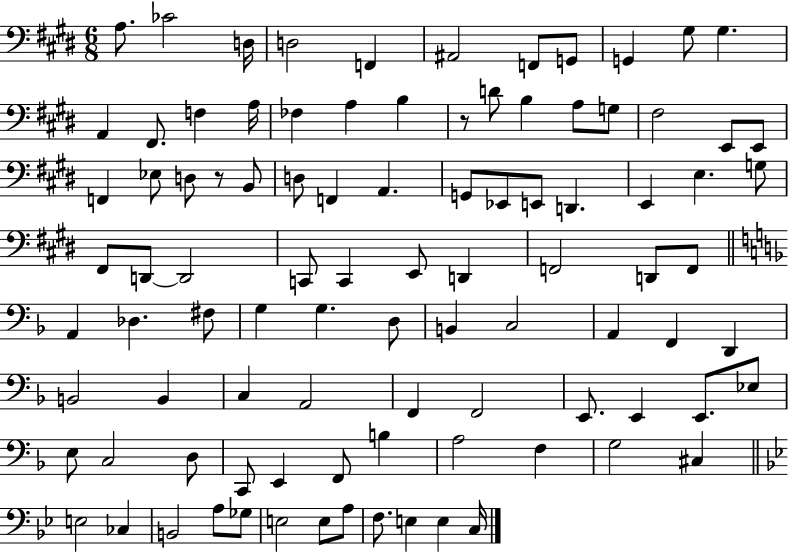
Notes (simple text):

A3/e. Cb4/h D3/s D3/h F2/q A#2/h F2/e G2/e G2/q G#3/e G#3/q. A2/q F#2/e. F3/q A3/s Fb3/q A3/q B3/q R/e D4/e B3/q A3/e G3/e F#3/h E2/e E2/e F2/q Eb3/e D3/e R/e B2/e D3/e F2/q A2/q. G2/e Eb2/e E2/e D2/q. E2/q E3/q. G3/e F#2/e D2/e D2/h C2/e C2/q E2/e D2/q F2/h D2/e F2/e A2/q Db3/q. F#3/e G3/q G3/q. D3/e B2/q C3/h A2/q F2/q D2/q B2/h B2/q C3/q A2/h F2/q F2/h E2/e. E2/q E2/e. Eb3/e E3/e C3/h D3/e C2/e E2/q F2/e B3/q A3/h F3/q G3/h C#3/q E3/h Cb3/q B2/h A3/e Gb3/e E3/h E3/e A3/e F3/e. E3/q E3/q C3/s